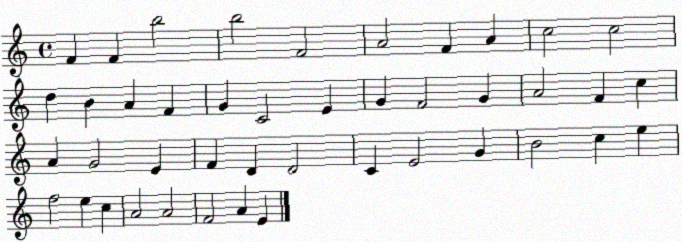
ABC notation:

X:1
T:
M:C
L:1/8
K:C
F2 F2 b4 | b4 F4 | A4 F2 A2 | c4 c4 |
d2 B2 A2 F2 | G2 C4 E2 | G2 F4 G2 | A4 F2 c2 |
A2 G4 E2 | F2 D2 D4 | C2 E4 G2 | B4 c2 e2 |
f4 e2 c2 | A4 A4 | F4 A2 E2 |]